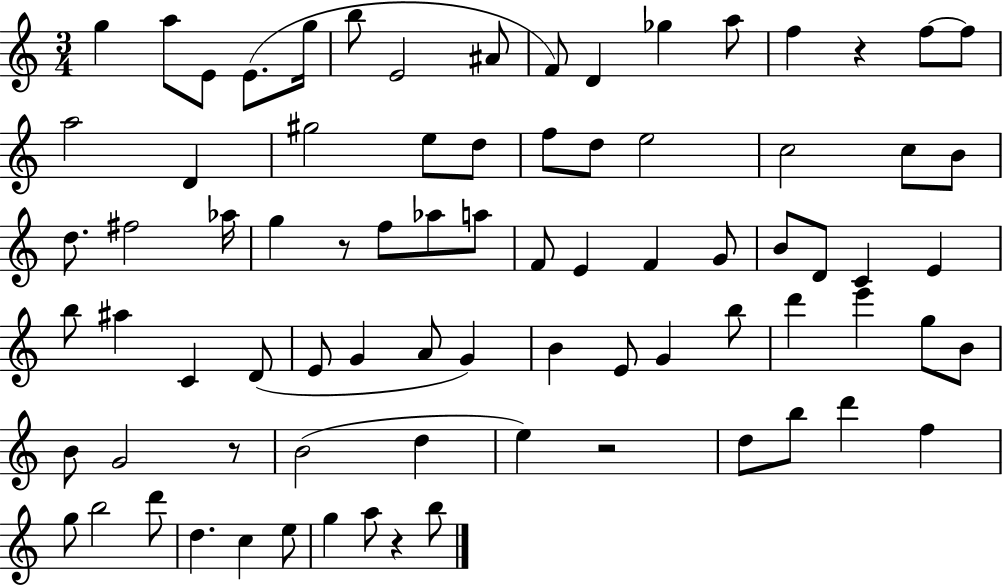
G5/q A5/e E4/e E4/e. G5/s B5/e E4/h A#4/e F4/e D4/q Gb5/q A5/e F5/q R/q F5/e F5/e A5/h D4/q G#5/h E5/e D5/e F5/e D5/e E5/h C5/h C5/e B4/e D5/e. F#5/h Ab5/s G5/q R/e F5/e Ab5/e A5/e F4/e E4/q F4/q G4/e B4/e D4/e C4/q E4/q B5/e A#5/q C4/q D4/e E4/e G4/q A4/e G4/q B4/q E4/e G4/q B5/e D6/q E6/q G5/e B4/e B4/e G4/h R/e B4/h D5/q E5/q R/h D5/e B5/e D6/q F5/q G5/e B5/h D6/e D5/q. C5/q E5/e G5/q A5/e R/q B5/e